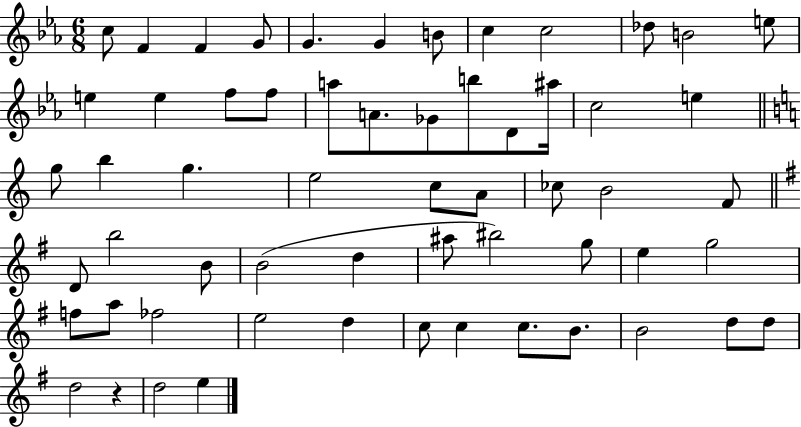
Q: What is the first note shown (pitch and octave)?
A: C5